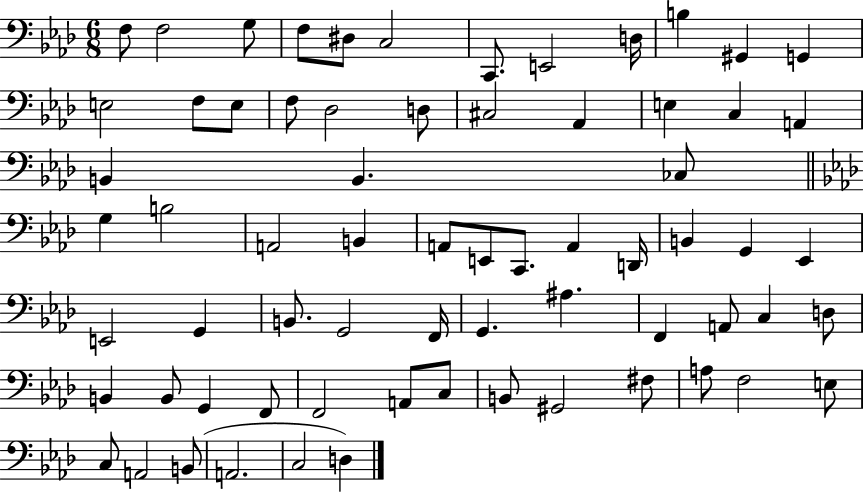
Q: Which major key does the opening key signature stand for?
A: Ab major